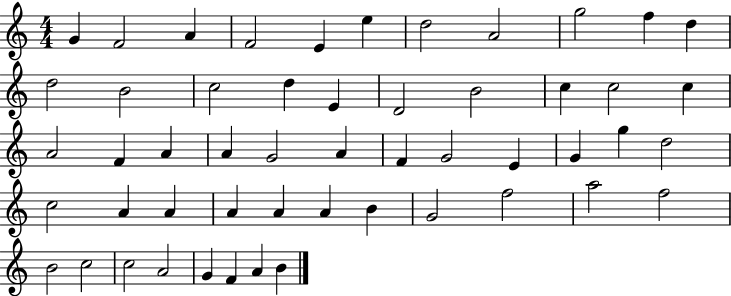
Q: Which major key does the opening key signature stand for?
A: C major